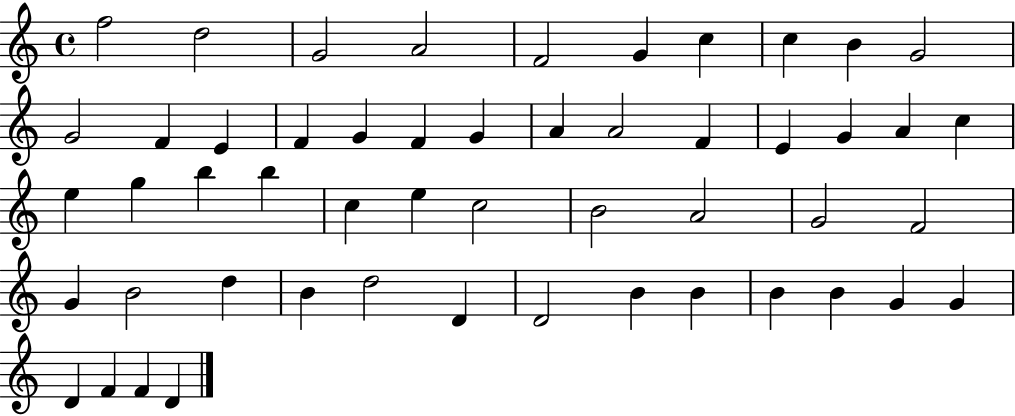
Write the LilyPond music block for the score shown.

{
  \clef treble
  \time 4/4
  \defaultTimeSignature
  \key c \major
  f''2 d''2 | g'2 a'2 | f'2 g'4 c''4 | c''4 b'4 g'2 | \break g'2 f'4 e'4 | f'4 g'4 f'4 g'4 | a'4 a'2 f'4 | e'4 g'4 a'4 c''4 | \break e''4 g''4 b''4 b''4 | c''4 e''4 c''2 | b'2 a'2 | g'2 f'2 | \break g'4 b'2 d''4 | b'4 d''2 d'4 | d'2 b'4 b'4 | b'4 b'4 g'4 g'4 | \break d'4 f'4 f'4 d'4 | \bar "|."
}